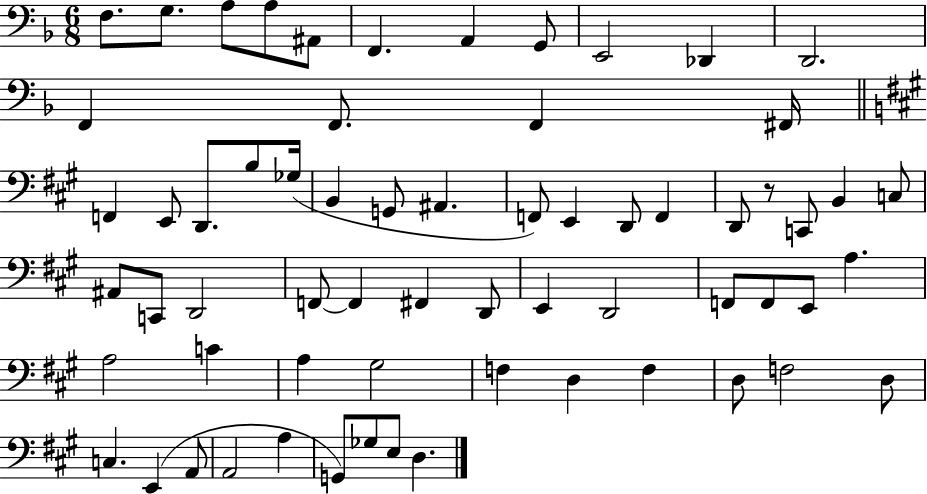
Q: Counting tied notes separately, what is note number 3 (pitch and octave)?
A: A3